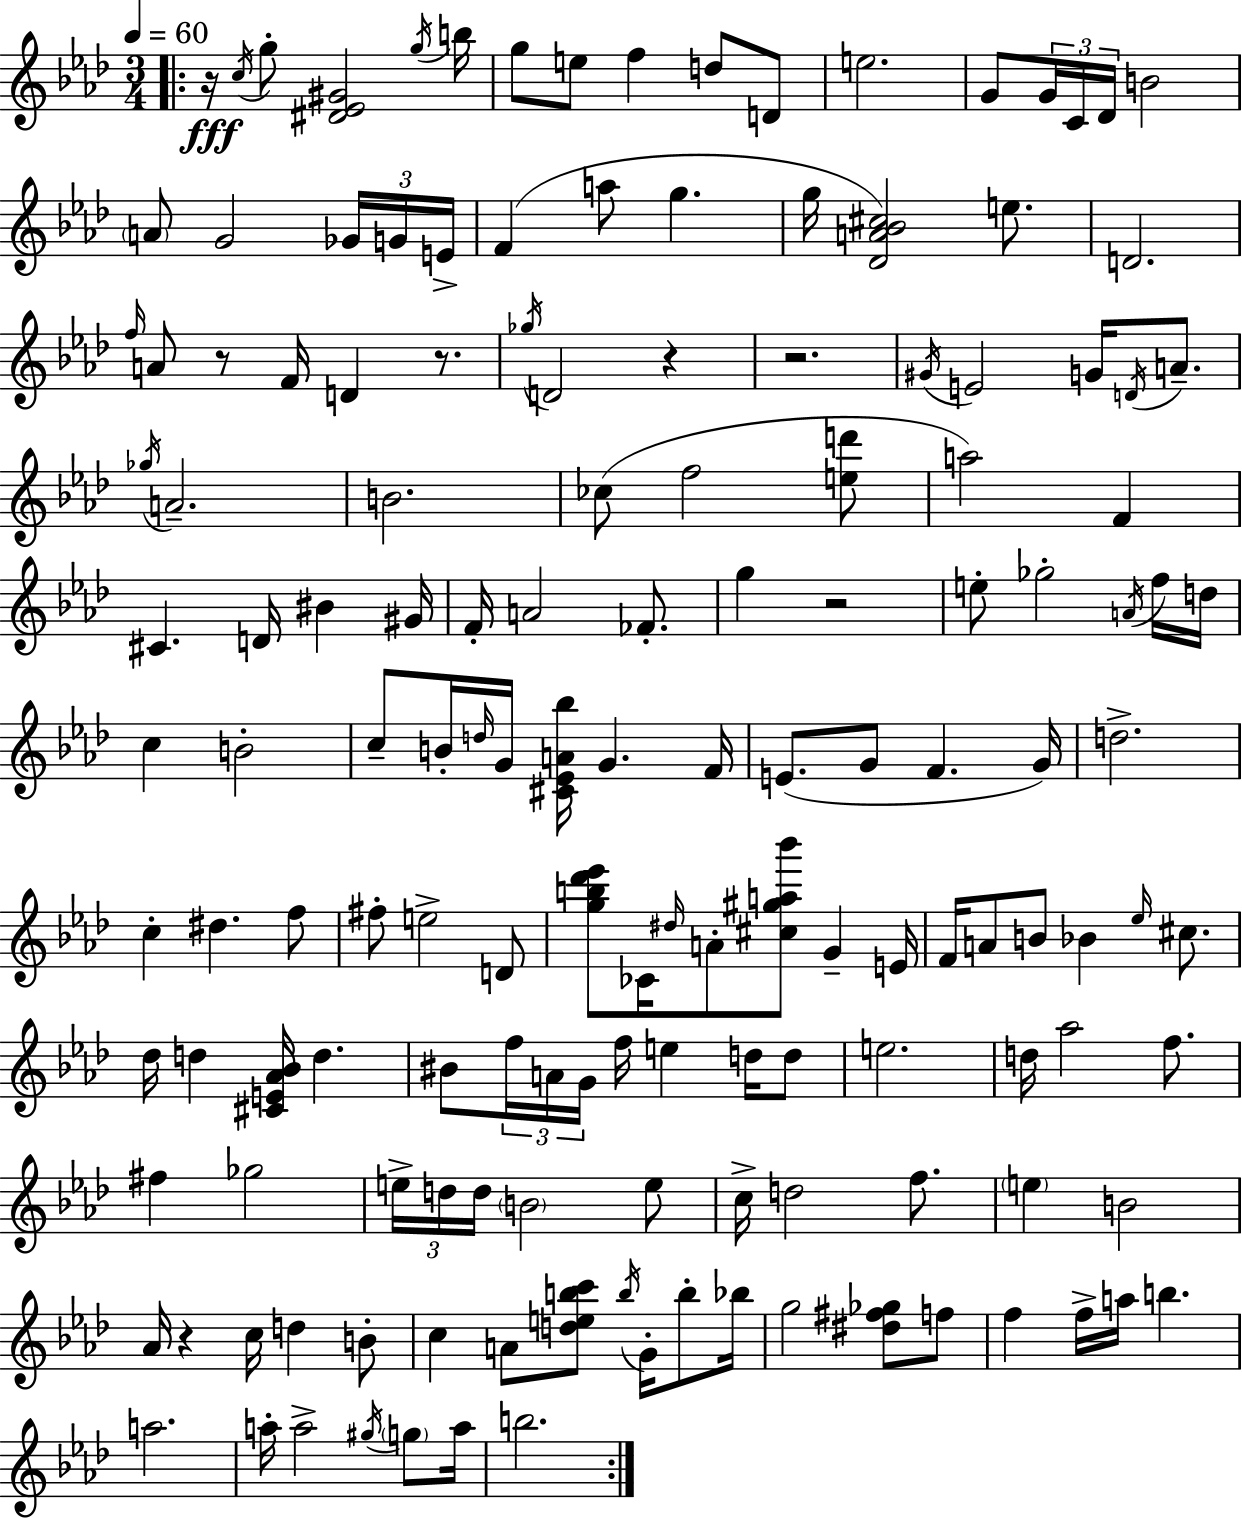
X:1
T:
M:3/4
L:1/8
Q:1/4=60
K:Ab
|: !fff!z/2 {/c/2} .g [^DE^G]4 {/=g/2} =b/2 | g =e f2 =d =D | =e6 | G (3G/2 C/2 D/2 =B4 |
=A G4 (3_G/2 =G/2 !accent!=E/2 | (F2 =a g3 | g/2 [D=AB^c]4) =e3/2 | =D6 |
{f/2} =A z F/2 =D2 z3/2 | {/_g/2} =D4 z2 | z6 | {/^G/2} =E4 =G/2 {/=D/2} !tenuto!=A3/2 |
{/_g/2} !tenuto!=A6 | =B6 | (_c f4 [=e=d'] | =a4) F2 |
^C3 =D/2 ^B2 ^G/2 | .F/2 =A4 ._F3/2 | g2 z4 | .=e ._g4 {/=A/2} f/2 =d/2 |
c2 .=B4 | !tenuto!c .=B/2 {=d/2} G/2 [^CE=A_b]/2 G3 F/2 | (=E3/2 G F3 G/2) | !accent!=d6 |
.c2 ^d3 f | .^f !accent!=e4 =D | [g=bd'e'] _C/2 {^d/2} .=A [^c^g=a_b'] !tenuto!=G2 =E/2 | F/2 =A =B _B2 {e/2} ^c3/2 |
d/2 =d2 [^C=EAB]/2 =d3 | ^B (3f/2 =A/2 G/2 f/2 =e2 =d/2 =d | =e6 | =d/2 a4 f3/2 |
^f2 _g4 | (3!accent!=e/2 =d/2 =d/2 =B4 =e | !accent!c/2 =d4 f3/2 | =e2 =B4 |
A/2 z2 c/2 =d2 .=B | c2 =A [=d=e=bc'] {/=b/2} .G/2 .=b _b/2 | g4 [^d^f_g] =f | f2 !accent!f/2 =a/2 =b3 |
=a6 | .=a/2 !accent!=a4 {/^g/2} =g =a/2 | =b6 :|